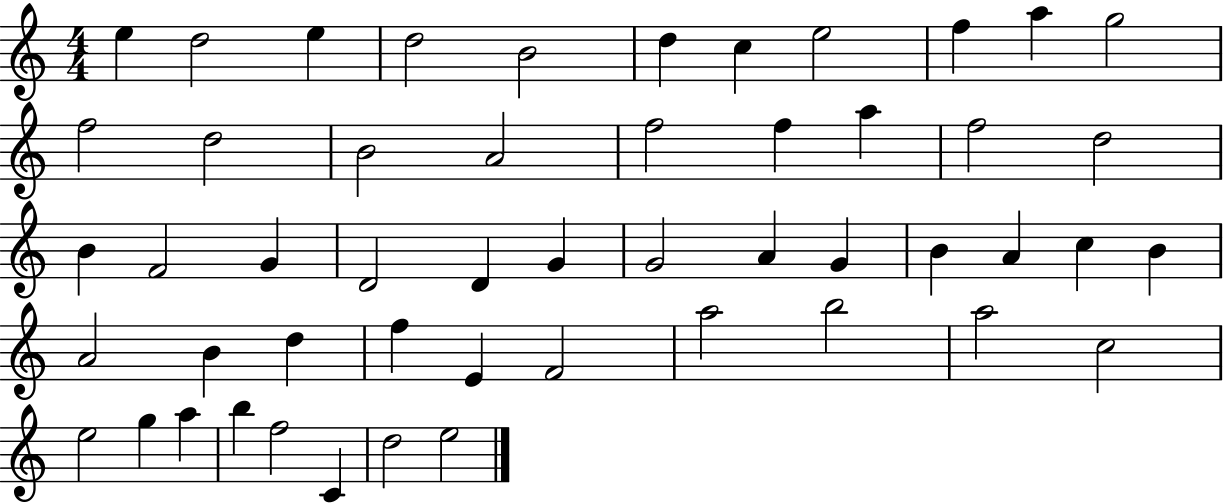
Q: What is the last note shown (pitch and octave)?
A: E5